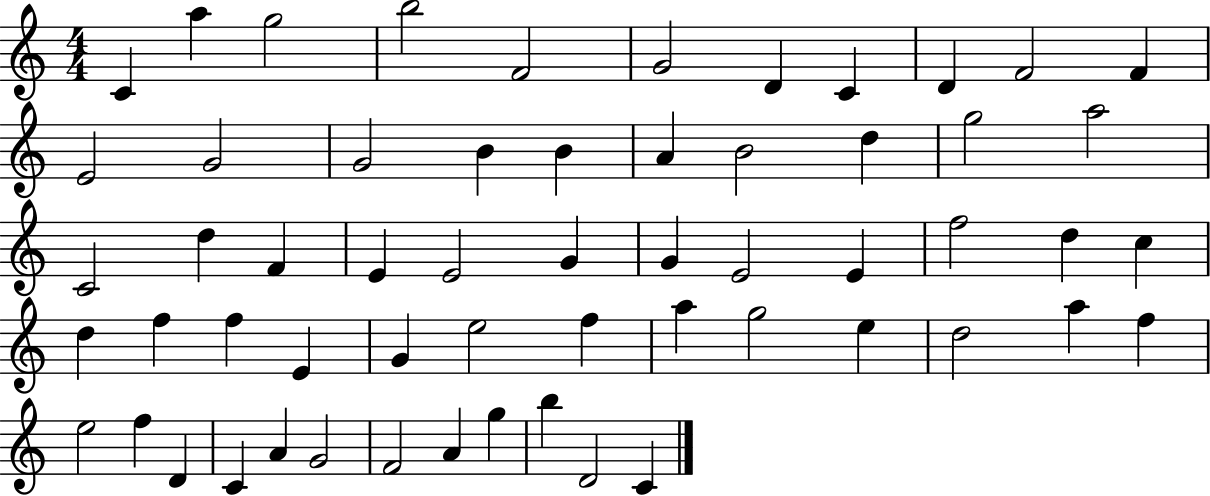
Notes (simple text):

C4/q A5/q G5/h B5/h F4/h G4/h D4/q C4/q D4/q F4/h F4/q E4/h G4/h G4/h B4/q B4/q A4/q B4/h D5/q G5/h A5/h C4/h D5/q F4/q E4/q E4/h G4/q G4/q E4/h E4/q F5/h D5/q C5/q D5/q F5/q F5/q E4/q G4/q E5/h F5/q A5/q G5/h E5/q D5/h A5/q F5/q E5/h F5/q D4/q C4/q A4/q G4/h F4/h A4/q G5/q B5/q D4/h C4/q